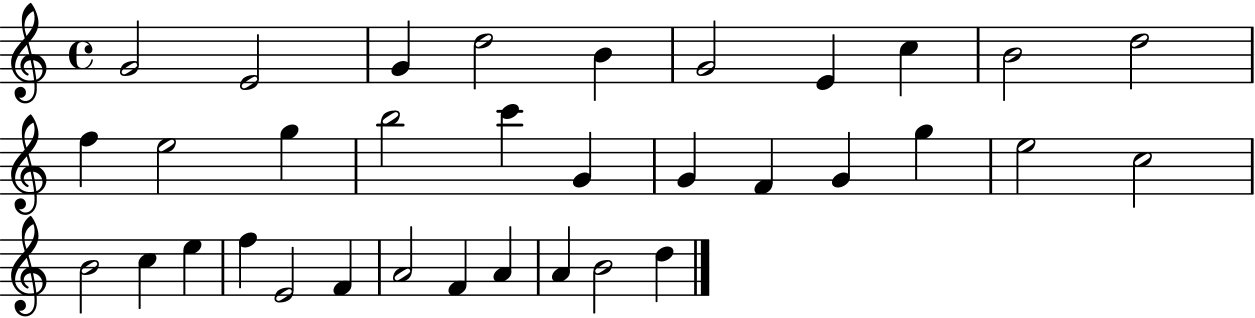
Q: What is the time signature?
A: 4/4